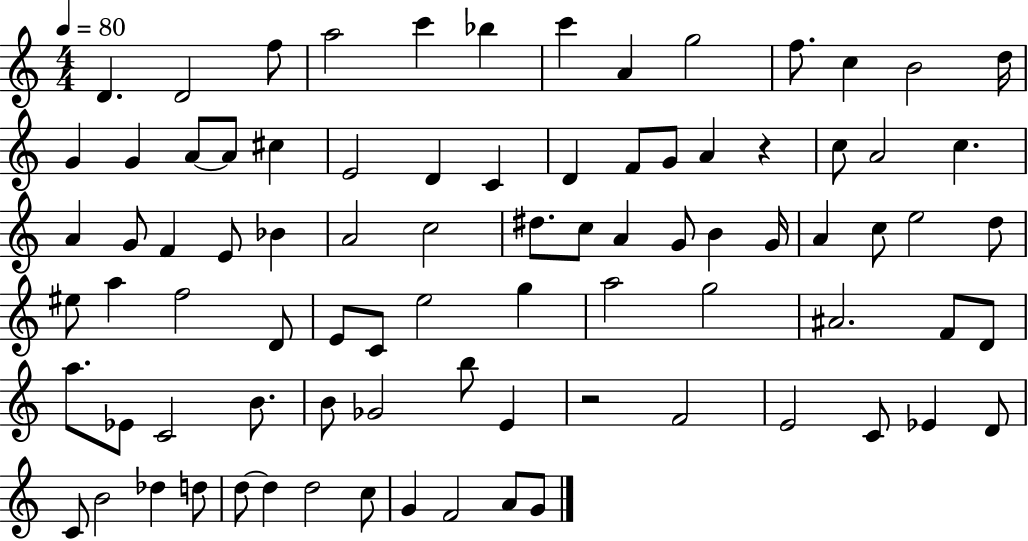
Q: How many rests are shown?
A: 2